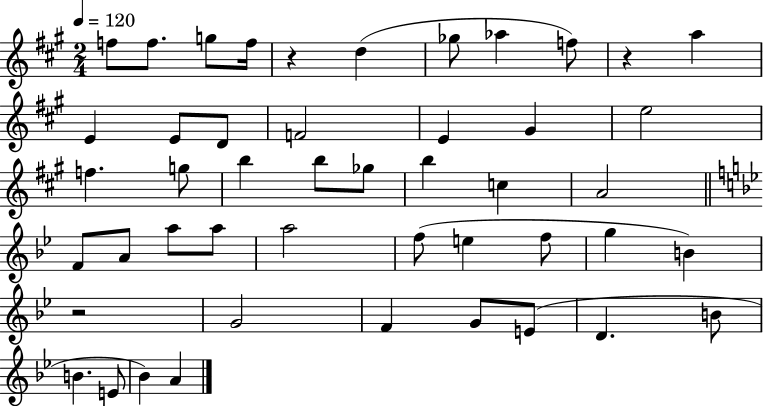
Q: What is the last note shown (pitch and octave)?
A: A4